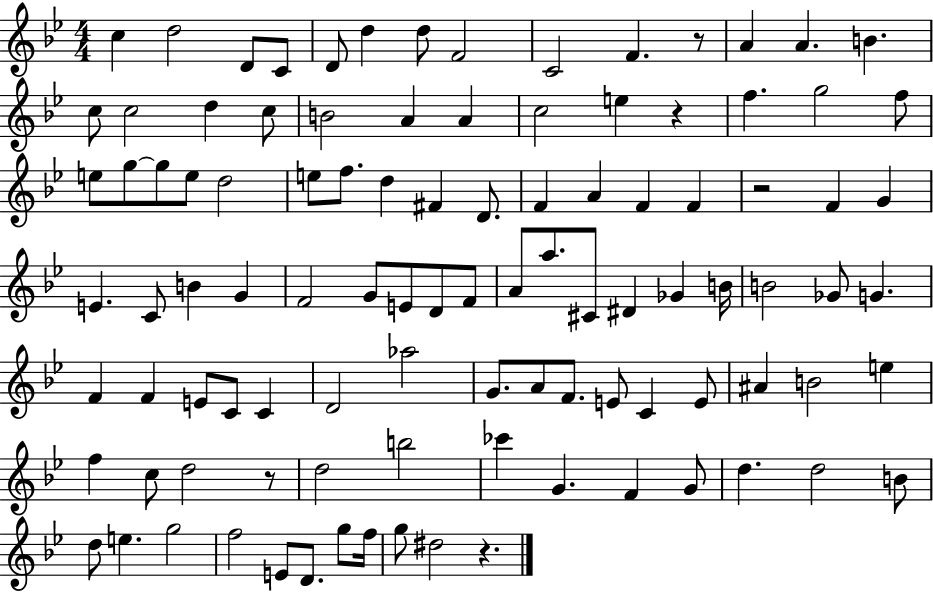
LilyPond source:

{
  \clef treble
  \numericTimeSignature
  \time 4/4
  \key bes \major
  c''4 d''2 d'8 c'8 | d'8 d''4 d''8 f'2 | c'2 f'4. r8 | a'4 a'4. b'4. | \break c''8 c''2 d''4 c''8 | b'2 a'4 a'4 | c''2 e''4 r4 | f''4. g''2 f''8 | \break e''8 g''8~ g''8 e''8 d''2 | e''8 f''8. d''4 fis'4 d'8. | f'4 a'4 f'4 f'4 | r2 f'4 g'4 | \break e'4. c'8 b'4 g'4 | f'2 g'8 e'8 d'8 f'8 | a'8 a''8. cis'8 dis'4 ges'4 b'16 | b'2 ges'8 g'4. | \break f'4 f'4 e'8 c'8 c'4 | d'2 aes''2 | g'8. a'8 f'8. e'8 c'4 e'8 | ais'4 b'2 e''4 | \break f''4 c''8 d''2 r8 | d''2 b''2 | ces'''4 g'4. f'4 g'8 | d''4. d''2 b'8 | \break d''8 e''4. g''2 | f''2 e'8 d'8. g''8 f''16 | g''8 dis''2 r4. | \bar "|."
}